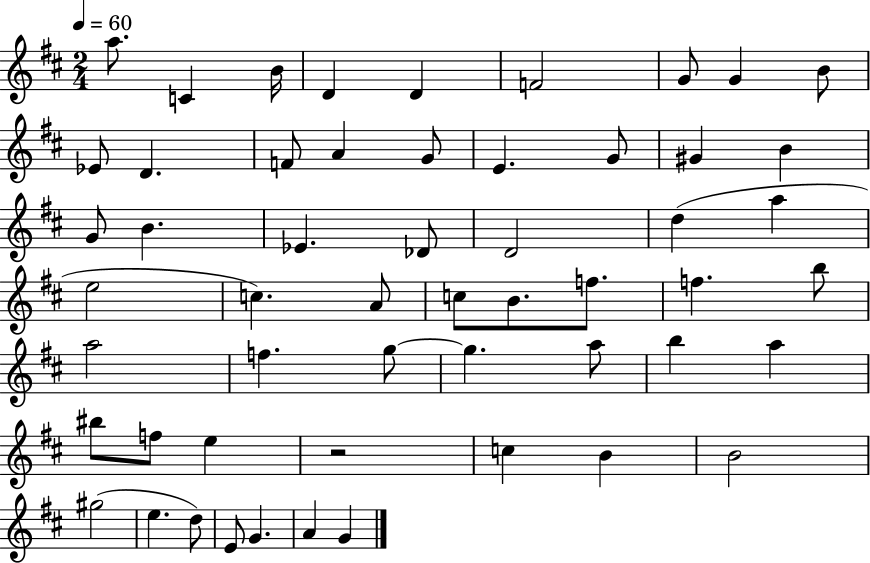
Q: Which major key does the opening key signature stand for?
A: D major